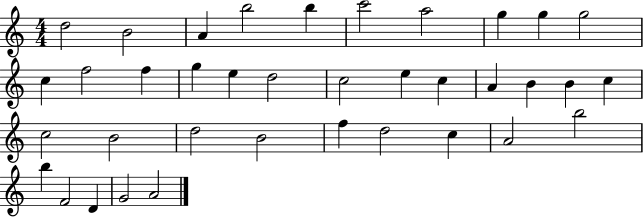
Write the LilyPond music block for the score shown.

{
  \clef treble
  \numericTimeSignature
  \time 4/4
  \key c \major
  d''2 b'2 | a'4 b''2 b''4 | c'''2 a''2 | g''4 g''4 g''2 | \break c''4 f''2 f''4 | g''4 e''4 d''2 | c''2 e''4 c''4 | a'4 b'4 b'4 c''4 | \break c''2 b'2 | d''2 b'2 | f''4 d''2 c''4 | a'2 b''2 | \break b''4 f'2 d'4 | g'2 a'2 | \bar "|."
}